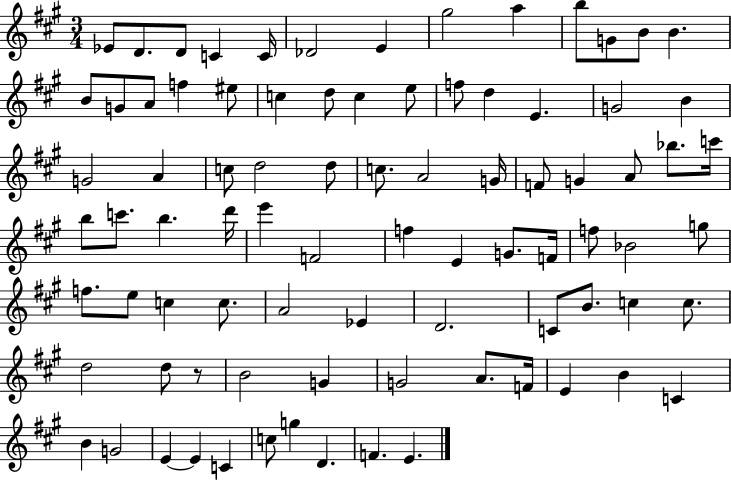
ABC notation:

X:1
T:
M:3/4
L:1/8
K:A
_E D3/2 D =C2 =C/2 | _D4 E2 | g4 a2 | b =G B B3 |
B =G A =f2 ^e | =c2 d =c2 e | =f d2 E3 | =G4 B2 |
=G4 A2 | =c d4 d | =c3/2 A4 =G/2 | =F =G2 A _b3/2 =c'/2 |
b =c'3/2 b3 d'/2 | e'2 =F4 | =f2 E2 =G3/2 =F/2 | =f _B4 =g |
=f3/2 e =c2 =c3/2 | A4 _E2 | D6 | =C B3/2 =c2 =c3/2 |
d4 d z | B4 =G2 | =G4 A3/2 =F/2 | E2 B2 =C2 |
B2 =G4 | E2- E2 =C2 | =c =g2 D3 | =F3 E3 |]